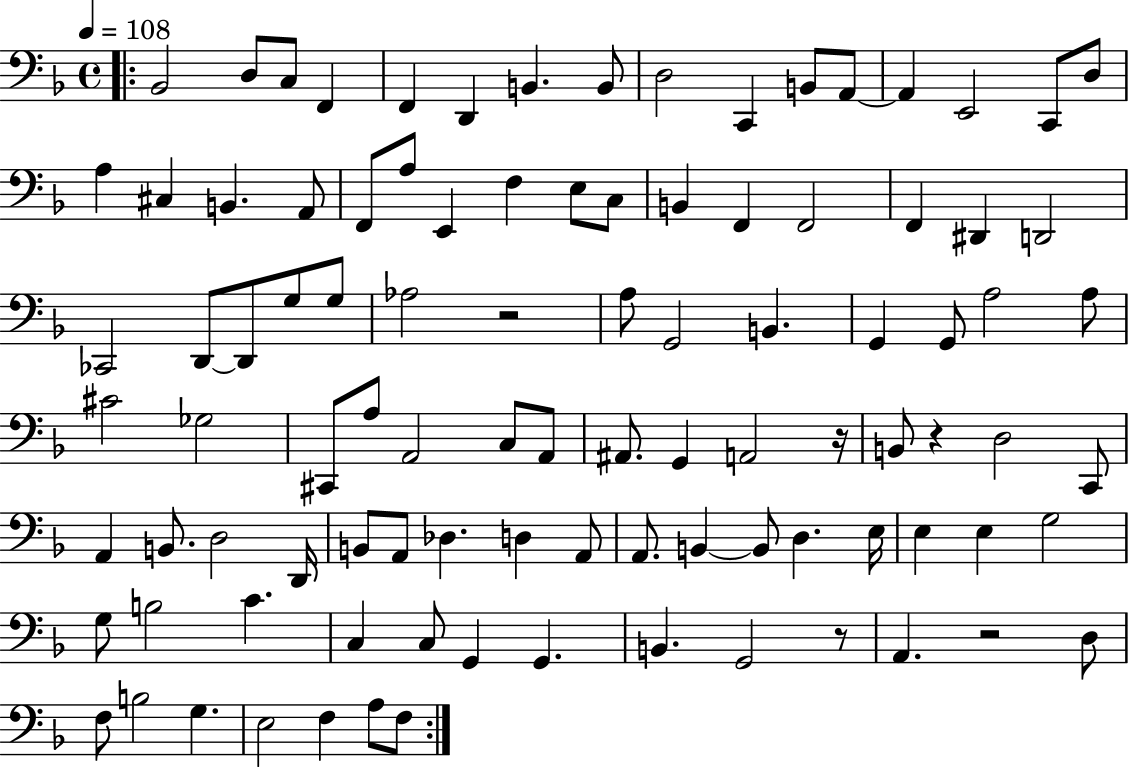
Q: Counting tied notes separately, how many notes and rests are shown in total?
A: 98